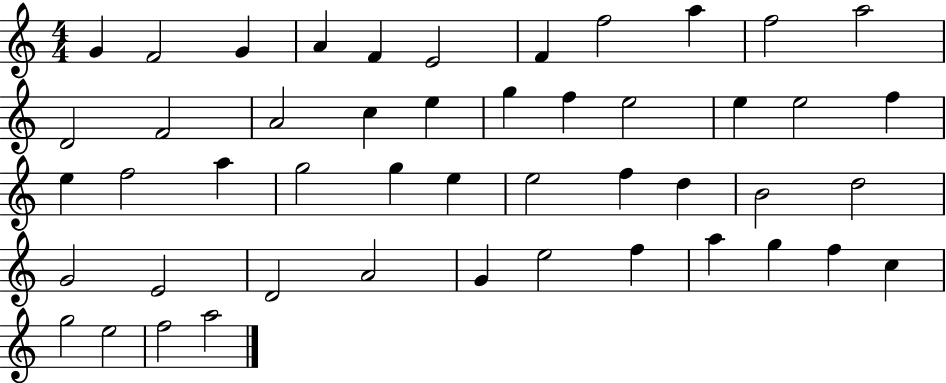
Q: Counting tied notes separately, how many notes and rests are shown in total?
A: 48